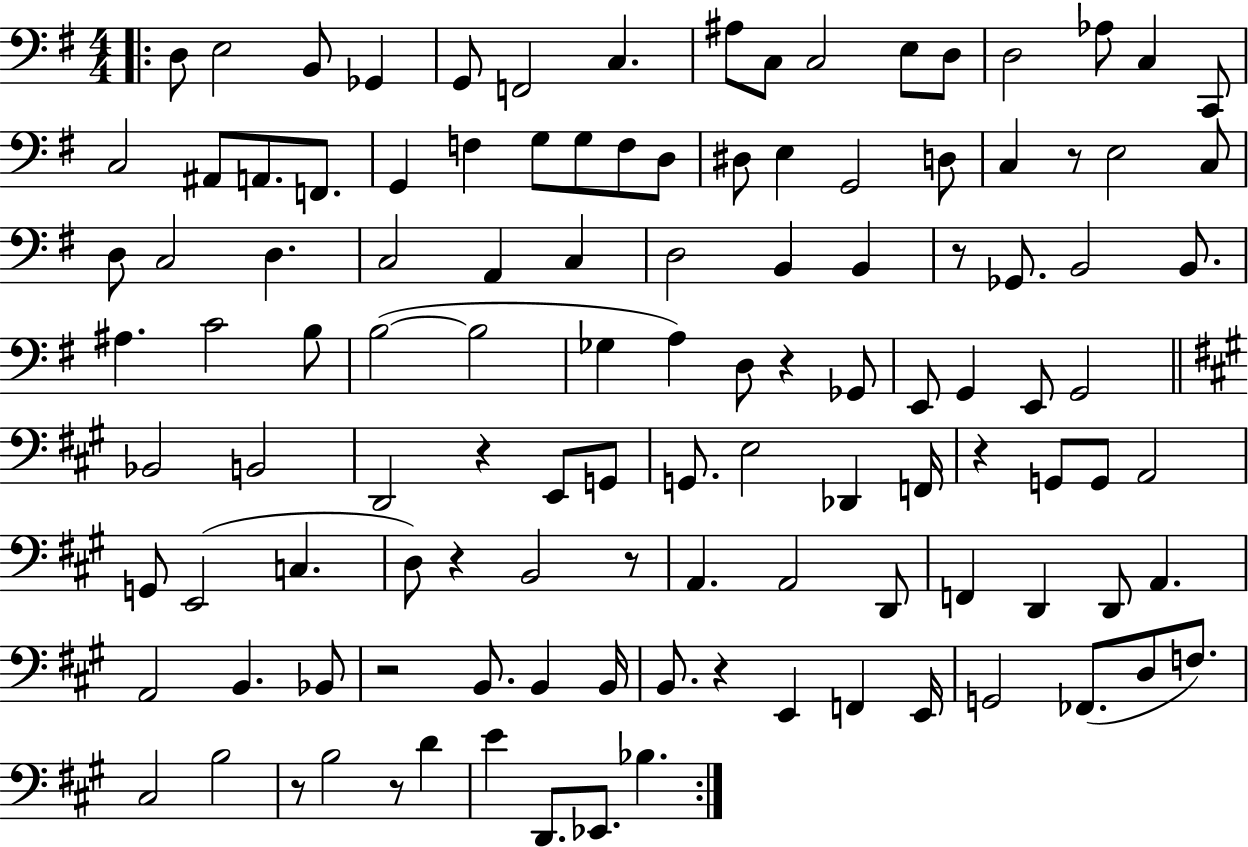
X:1
T:
M:4/4
L:1/8
K:G clef=bass
|: D, E,4 B,, _G,,2 | G,, =F,,4 C,3 | ^A, C, C,4 E, D, | D,4 _A, C,2 C,, |
C,4 ^A,, =A,,3/2 =F,,3/2 | G,,2 =F,2 G, G, =F, D, | ^D, E,2 G,,4 =D, | C,2 z E,4 C, |
D, C,4 D,3 | C,4 A,,2 C,2 | D,4 B,,2 B,,2 | z _G,,3/2 B,,4 B,,3/2 |
^A,3 C4 B, | (B,4- B,4 | _G,2 A,2) D, z2 _G,, | E,, G,,2 E,, G,,4 ||
K:A clef=bass
_B,,4 =B,,4 | D,,4 z2 E,, =G,, | =G,,3/2 E,4 _D,,2 =F,,/2 | z2 =G,, =G,, A,,4 |
=G,, (E,,4 =C,3 | D,) z2 B,,4 z | A,,3 A,,4 D,, | =F,,2 D,,2 D,, A,,3 |
A,,4 B,,3 _B,, | z4 B,,3/2 B,,2 B,,/2 | B,,3/2 z2 E,,2 =F,,2 E,,/2 | =G,,4 (_F,,3/2 D, =F,3/2) |
C,4 B,4 | z B,4 z D2 | E2 D,,3/2 _E,,3/2 _B,3 :|